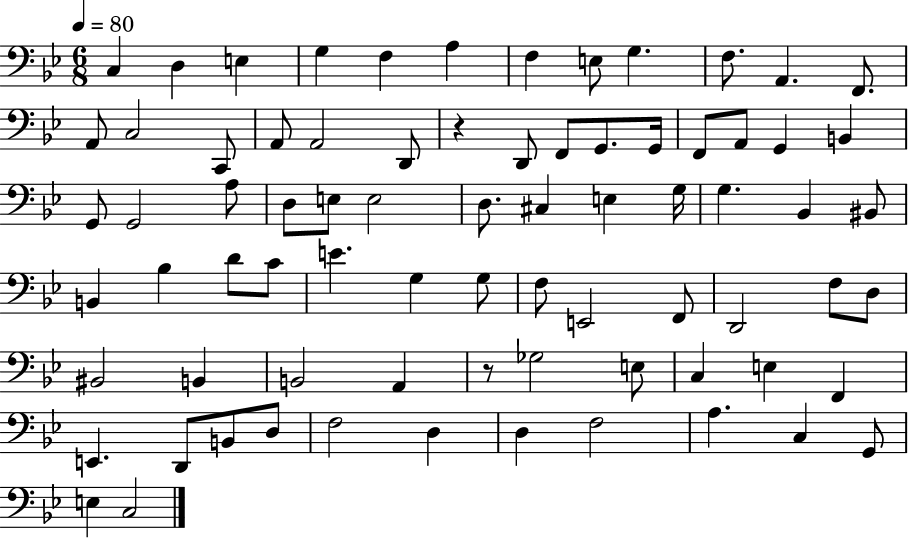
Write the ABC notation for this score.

X:1
T:
M:6/8
L:1/8
Q:1/4=80
K:Bb clef=bass
C,2 D,2 =E,2 | G,2 F,2 A,2 | F,2 =E, G,3 | F,3/2 A,,3 F,,3/2 |
A,, C,4 C,, | A,, A,,4 D,, | z2 D,, F,, G,,3/2 G,,/2 | F,, A,, G,,2 =B,,2 |
G,, G,,4 A, | D, =E, =E,4 | D,3/2 ^C,2 =E,2 G,/2 | G,3 B,,2 ^B,, |
=B,,2 _B,2 D C | =E3 G,2 G, | F, =E,,4 F,, | D,,4 F, D, |
^B,,4 =B,,2 | =B,,4 A,,2 | z _G,4 =E, | C,2 =E,2 F,,2 |
=E,,3 D,, =B,, D, | F,4 D,2 | D,2 F,4 | A,3 C,2 G,, |
=E,2 C,4 |]